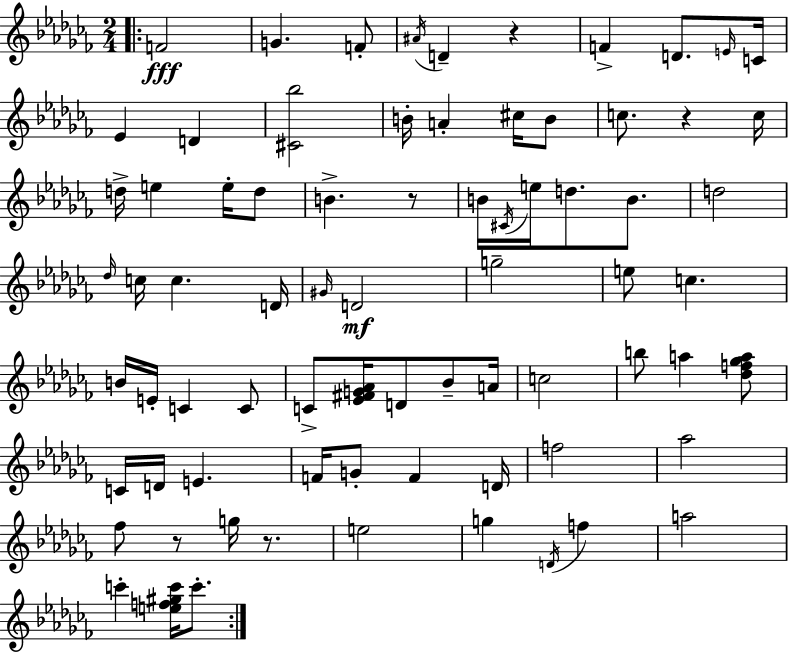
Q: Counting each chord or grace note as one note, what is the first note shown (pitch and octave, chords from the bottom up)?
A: F4